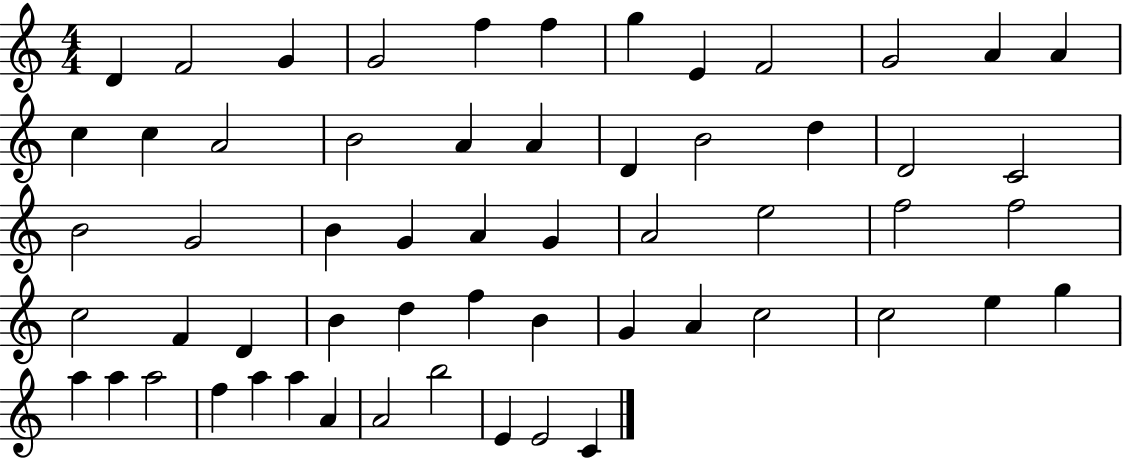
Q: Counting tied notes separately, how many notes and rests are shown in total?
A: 58